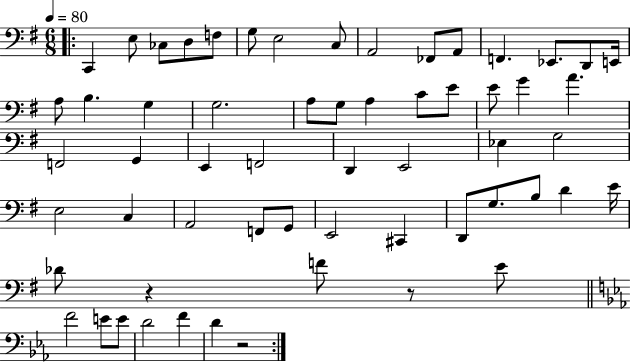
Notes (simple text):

C2/q E3/e Cb3/e D3/e F3/e G3/e E3/h C3/e A2/h Fb2/e A2/e F2/q. Eb2/e. D2/e E2/s A3/e B3/q. G3/q G3/h. A3/e G3/e A3/q C4/e E4/e E4/e G4/q A4/q. F2/h G2/q E2/q F2/h D2/q E2/h Eb3/q G3/h E3/h C3/q A2/h F2/e G2/e E2/h C#2/q D2/e G3/e. B3/e D4/q E4/s Db4/e R/q F4/e R/e E4/e F4/h E4/e E4/e D4/h F4/q D4/q R/h